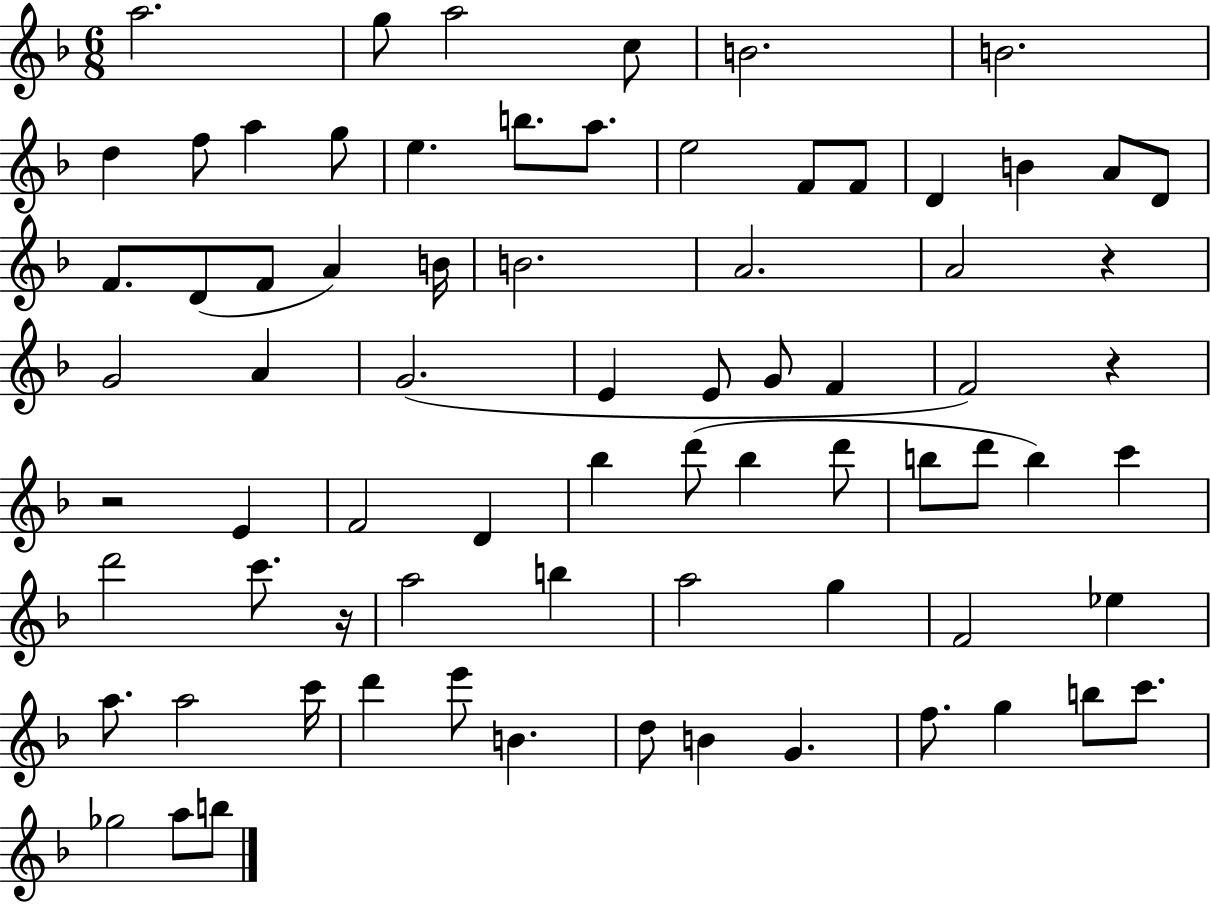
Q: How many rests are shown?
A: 4